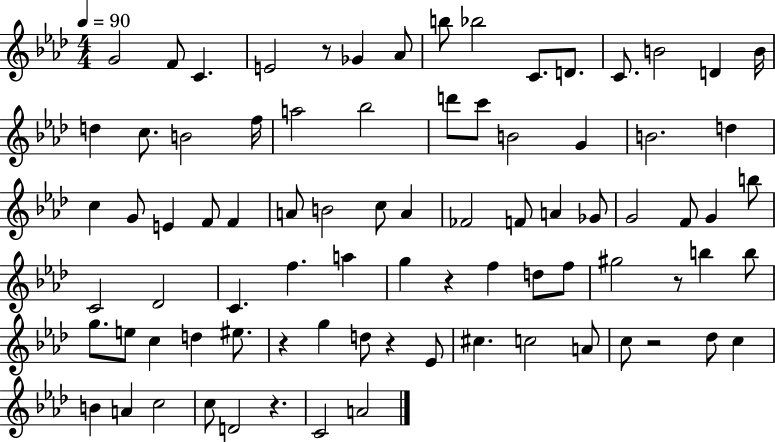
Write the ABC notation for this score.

X:1
T:
M:4/4
L:1/8
Q:1/4=90
K:Ab
G4 F C3 | =E4 z _G2 A | =b _b4 C3/2 =D3/2 | C3/2 =B4 =D2 =B/2 |
=d2 c3/2 =B4 f/2 | =a4 b4 | =d' c' =B4 G2 | =B6 =d2 |
c2 G =E2 F F2 | =A =B4 c =A2 | _F4 =F =A2 _G | G4 F G2 =b |
C4 D4 | C3 f3 =a2 | g2 z2 f2 =d f | ^g4 z =b2 =b |
g3/2 =e c2 =d2 ^e3/2 | z2 g2 =d z2 E | ^c3 =c4 =A | c z4 d c2 |
=B2 =A2 c4 | c =D4 z3 | C4 =A4 |]